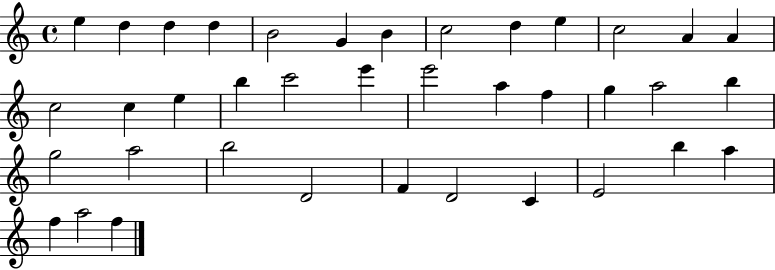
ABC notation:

X:1
T:
M:C
L:1/8
K:C
e2 d2 d2 d2 | B4 G2 B2 | c4 d2 e2 | c4 A2 A2 |
c4 c2 e2 | b2 c'4 e'2 | e'4 a2 f2 | g2 a4 b2 |
g4 a4 | b4 D4 | F2 D4 C2 | E4 b2 a2 |
f2 a4 f2 |]